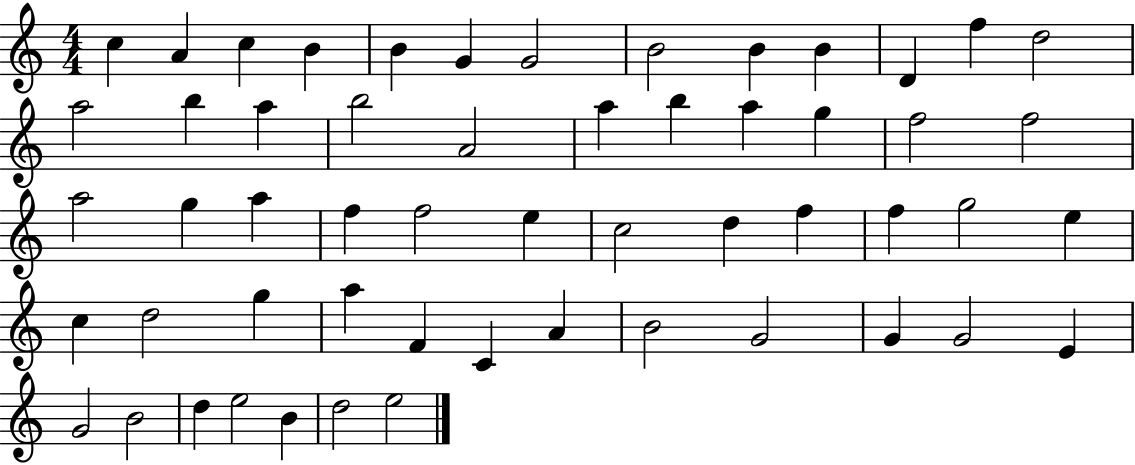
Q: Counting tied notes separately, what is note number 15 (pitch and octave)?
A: B5